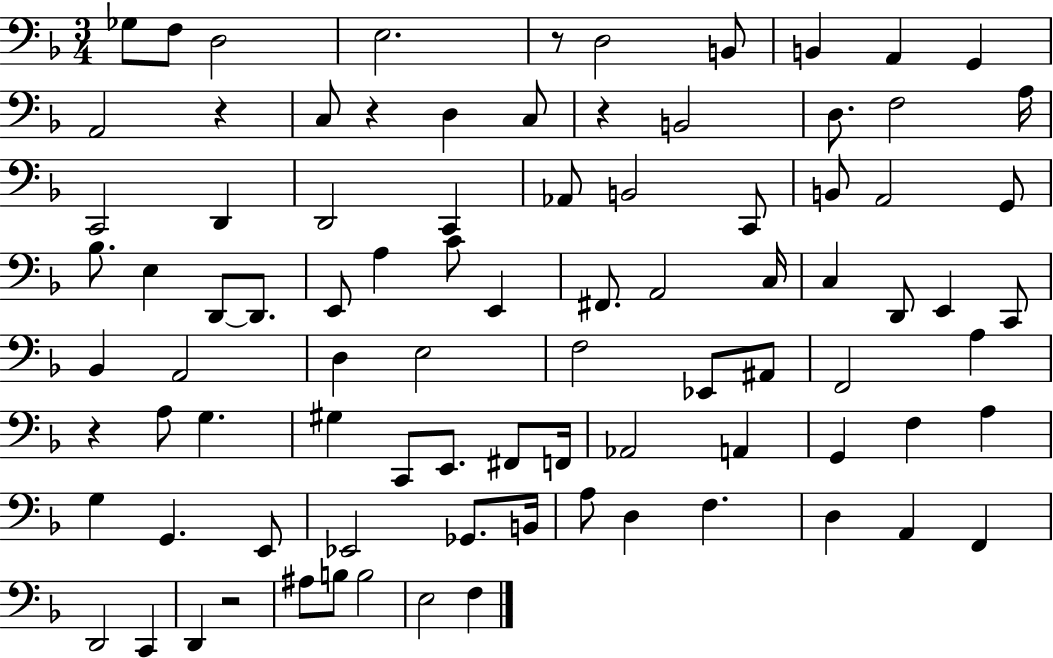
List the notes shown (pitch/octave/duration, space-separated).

Gb3/e F3/e D3/h E3/h. R/e D3/h B2/e B2/q A2/q G2/q A2/h R/q C3/e R/q D3/q C3/e R/q B2/h D3/e. F3/h A3/s C2/h D2/q D2/h C2/q Ab2/e B2/h C2/e B2/e A2/h G2/e Bb3/e. E3/q D2/e D2/e. E2/e A3/q C4/e E2/q F#2/e. A2/h C3/s C3/q D2/e E2/q C2/e Bb2/q A2/h D3/q E3/h F3/h Eb2/e A#2/e F2/h A3/q R/q A3/e G3/q. G#3/q C2/e E2/e. F#2/e F2/s Ab2/h A2/q G2/q F3/q A3/q G3/q G2/q. E2/e Eb2/h Gb2/e. B2/s A3/e D3/q F3/q. D3/q A2/q F2/q D2/h C2/q D2/q R/h A#3/e B3/e B3/h E3/h F3/q